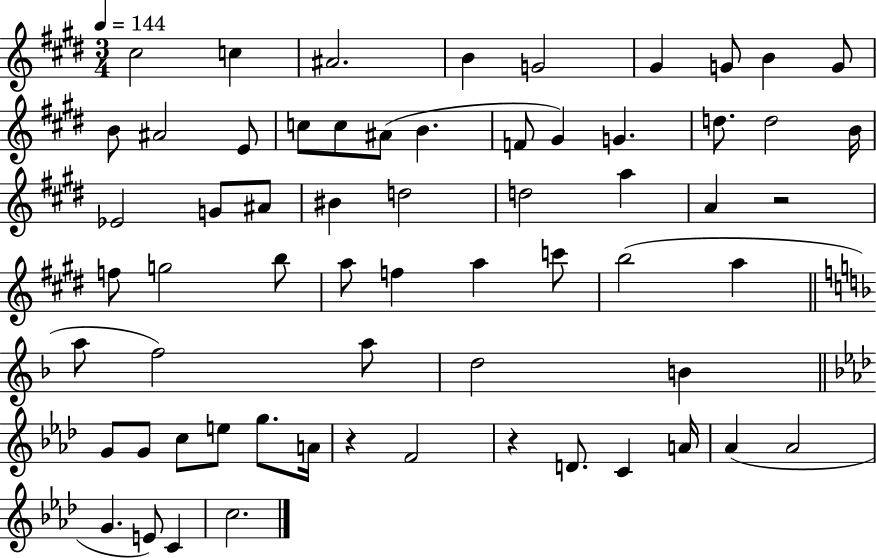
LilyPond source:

{
  \clef treble
  \numericTimeSignature
  \time 3/4
  \key e \major
  \tempo 4 = 144
  cis''2 c''4 | ais'2. | b'4 g'2 | gis'4 g'8 b'4 g'8 | \break b'8 ais'2 e'8 | c''8 c''8 ais'8( b'4. | f'8 gis'4) g'4. | d''8. d''2 b'16 | \break ees'2 g'8 ais'8 | bis'4 d''2 | d''2 a''4 | a'4 r2 | \break f''8 g''2 b''8 | a''8 f''4 a''4 c'''8 | b''2( a''4 | \bar "||" \break \key f \major a''8 f''2) a''8 | d''2 b'4 | \bar "||" \break \key aes \major g'8 g'8 c''8 e''8 g''8. a'16 | r4 f'2 | r4 d'8. c'4 a'16 | aes'4( aes'2 | \break g'4. e'8) c'4 | c''2. | \bar "|."
}